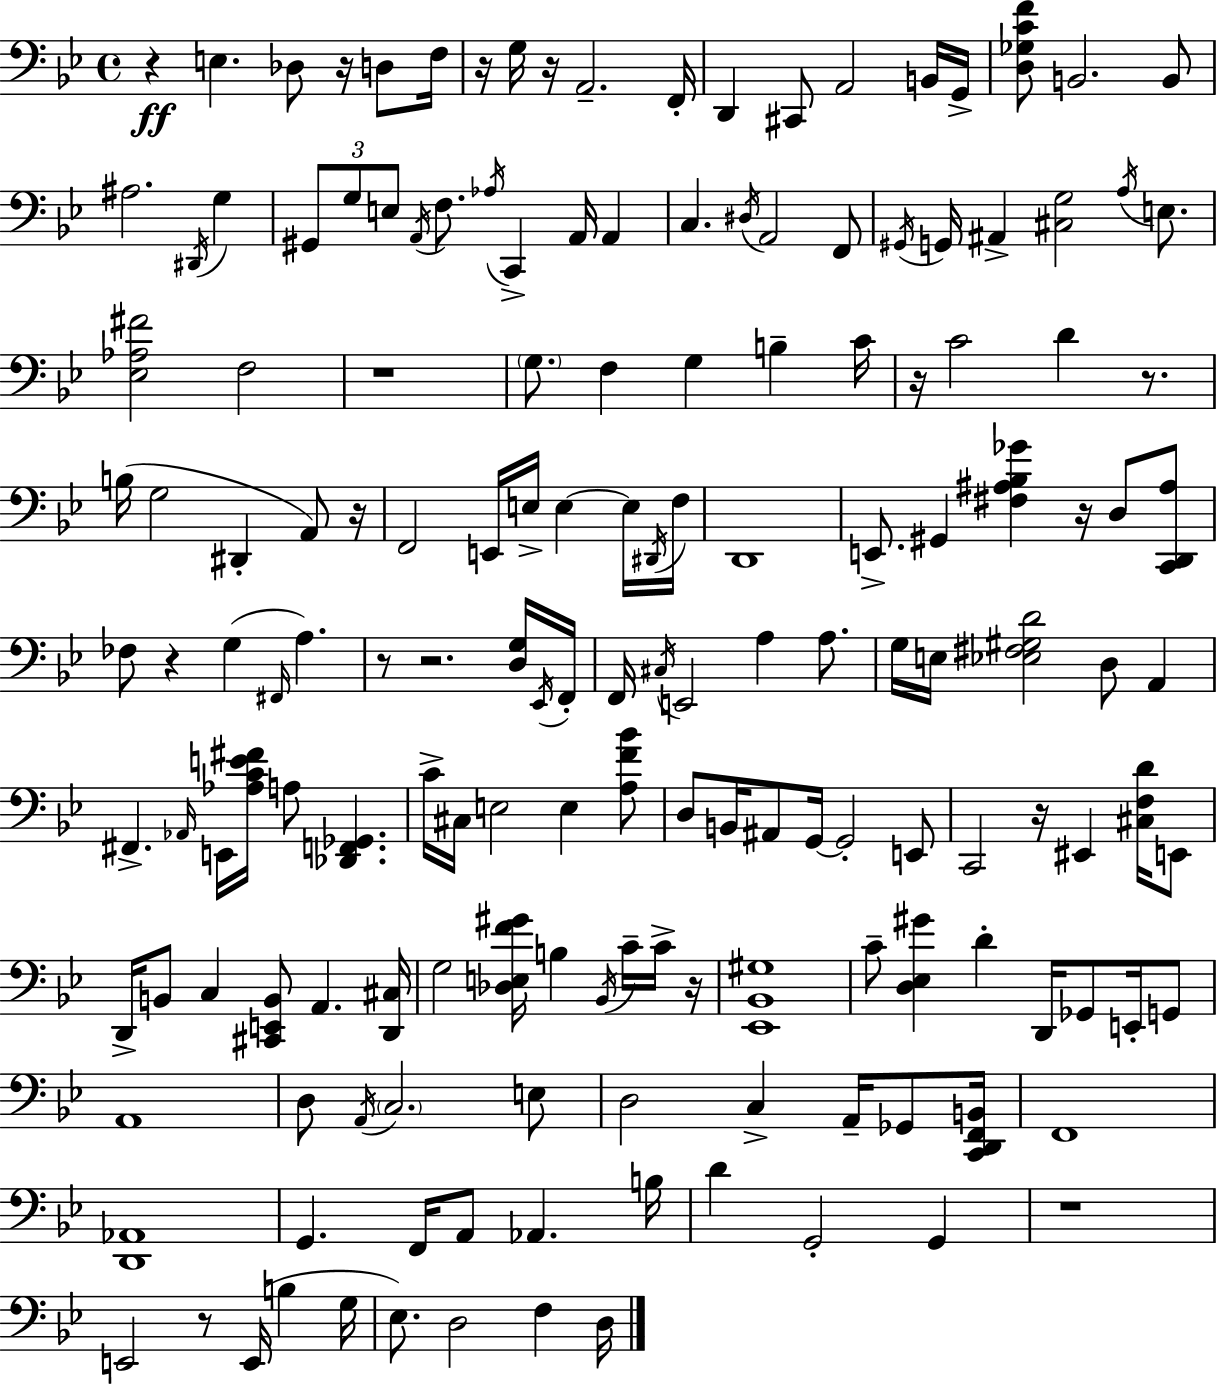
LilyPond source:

{
  \clef bass
  \time 4/4
  \defaultTimeSignature
  \key g \minor
  r4\ff e4. des8 r16 d8 f16 | r16 g16 r16 a,2.-- f,16-. | d,4 cis,8 a,2 b,16 g,16-> | <d ges c' f'>8 b,2. b,8 | \break ais2. \acciaccatura { dis,16 } g4 | \tuplet 3/2 { gis,8 g8 e8 } \acciaccatura { a,16 } f8. \acciaccatura { aes16 } c,4-> a,16 a,4 | c4. \acciaccatura { dis16 } a,2 f,8 | \acciaccatura { gis,16 } g,16 ais,4-> <cis g>2 \acciaccatura { a16 } e8. | \break <ees aes fis'>2 f2 | r1 | \parenthesize g8. f4 g4 b4-- c'16 | r16 c'2 d'4 r8. | \break b16( g2 dis,4-. a,8) r16 | f,2 e,16 e16-> e4~ e16 \acciaccatura { dis,16 } f16 | d,1 | e,8.-> gis,4 <fis ais bes ges'>4 r16 d8 <c, d, ais>8 | \break fes8 r4 g4( \grace { fis,16 } a4.) | r8 r2. <d g>16 \acciaccatura { ees,16 } f,16-. | f,16 \acciaccatura { cis16 } e,2 a4 a8. | g16 e16 <ees fis gis d'>2 d8 a,4 | \break fis,4.-> \grace { aes,16 } e,16 <aes c' e' fis'>16 a8 <des, f, ges,>4. | c'16-> cis16 e2 e4 <a f' bes'>8 | d8 b,16 ais,8 g,16~ g,2-. e,8 | c,2 r16 eis,4 <cis f d'>16 e,8 | \break d,16-> b,8 c4 <cis, e, b,>8 a,4. <d, cis>16 | g2 <des e f' gis'>16 b4 \acciaccatura { bes,16 } c'16-- c'16-> r16 | <ees, bes, gis>1 | c'8-- <d ees gis'>4 d'4-. d,16 ges,8 e,16-. g,8 | \break a,1 | d8 \acciaccatura { a,16 } \parenthesize c2. e8 | d2 c4-> a,16-- ges,8 <c, d, f, b,>16 | f,1 | \break <d, aes,>1 | g,4. f,16 a,8 aes,4. b16 | d'4 g,2-. g,4 | r1 | \break e,2 r8 e,16( b4 g16 | ees8.) d2 f4 d16 | \bar "|."
}